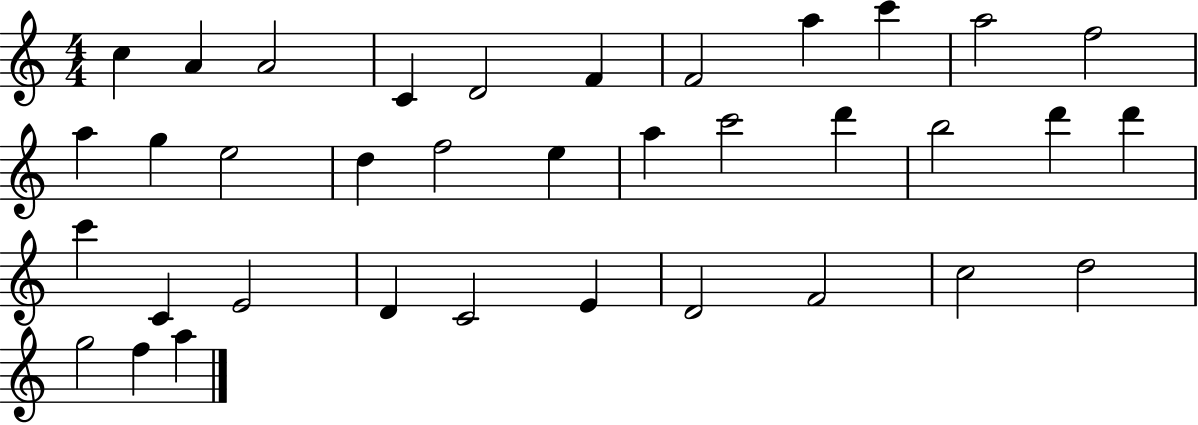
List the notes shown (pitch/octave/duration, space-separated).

C5/q A4/q A4/h C4/q D4/h F4/q F4/h A5/q C6/q A5/h F5/h A5/q G5/q E5/h D5/q F5/h E5/q A5/q C6/h D6/q B5/h D6/q D6/q C6/q C4/q E4/h D4/q C4/h E4/q D4/h F4/h C5/h D5/h G5/h F5/q A5/q